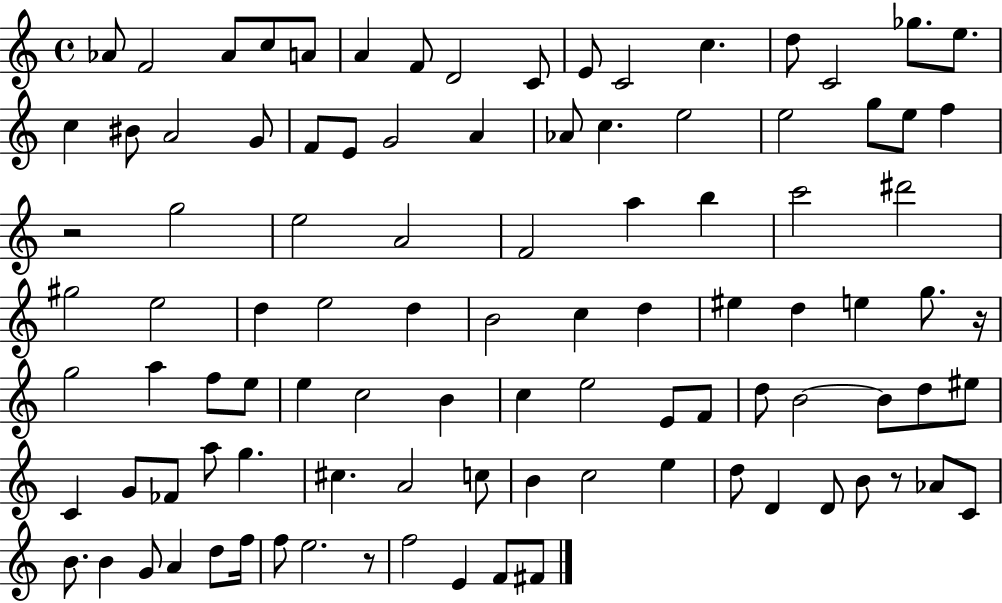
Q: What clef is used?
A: treble